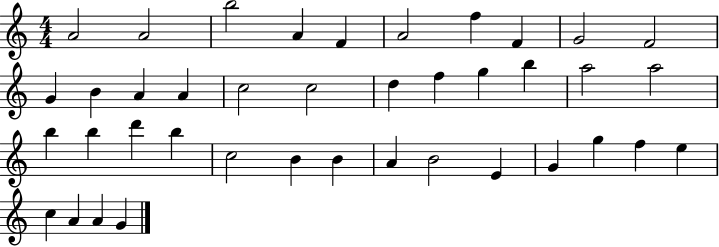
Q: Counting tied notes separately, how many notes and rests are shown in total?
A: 40